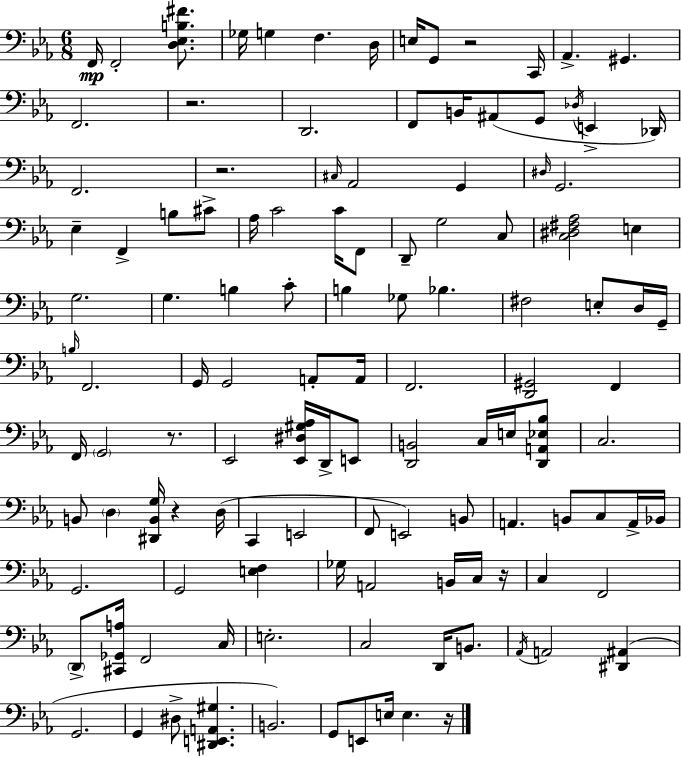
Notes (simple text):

F2/s F2/h [D3,Eb3,B3,F#4]/e. Gb3/s G3/q F3/q. D3/s E3/s G2/e R/h C2/s Ab2/q. G#2/q. F2/h. R/h. D2/h. F2/e B2/s A#2/e G2/e {Db3/s} E2/q Db2/s F2/h. R/h. {C#3/s} Ab2/h G2/q {D#3/s} G2/h. Eb3/q F2/q B3/e C#4/e Ab3/s C4/h C4/s F2/e D2/e G3/h C3/e [C3,D#3,F#3,Ab3]/h E3/q G3/h. G3/q. B3/q C4/e B3/q Gb3/e Bb3/q. F#3/h E3/e D3/s G2/s {B3/s} F2/h. G2/s G2/h A2/e A2/s F2/h. [D2,G#2]/h F2/q F2/s G2/h R/e. Eb2/h [Eb2,D#3,G#3,Ab3]/s D2/s E2/e [D2,B2]/h C3/s E3/s [D2,A2,Eb3,Bb3]/e C3/h. B2/e D3/q [D#2,B2,G3]/s R/q D3/s C2/q E2/h F2/e E2/h B2/e A2/q. B2/e C3/e A2/s Bb2/s G2/h. G2/h [E3,F3]/q Gb3/s A2/h B2/s C3/s R/s C3/q F2/h D2/e [C#2,Gb2,A3]/s F2/h C3/s E3/h. C3/h D2/s B2/e. {Ab2/s} A2/h [D#2,A#2]/q G2/h. G2/q D#3/e [D#2,E2,A2,G#3]/q. B2/h. G2/e E2/e E3/s E3/q. R/s